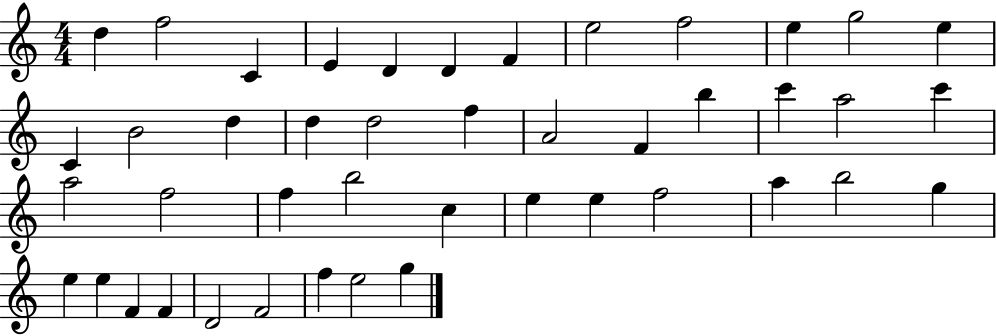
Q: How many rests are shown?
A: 0